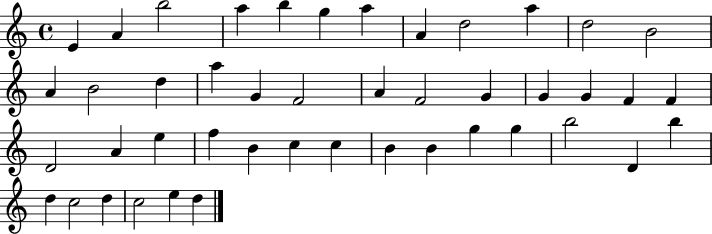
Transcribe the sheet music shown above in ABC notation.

X:1
T:
M:C
L:1/8
K:C
E2 A2 b4 | a2 b2 g2 a2 | A2 d4 a2 | d4 B4 |
A2 B4 d2 | a2 G2 F4 | A2 F4 G2 | G2 G2 F2 F2 |
D4 A2 e2 | f2 B2 c2 c2 | B2 B2 g2 g2 | b4 D2 b2 |
d2 c4 d2 | c4 e2 d2 |]